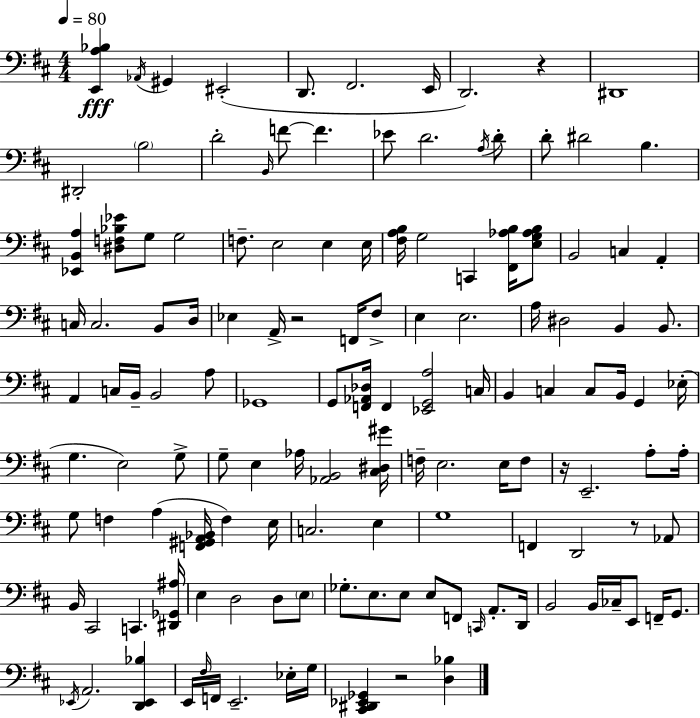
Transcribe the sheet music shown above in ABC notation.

X:1
T:
M:4/4
L:1/8
Q:1/4=80
K:D clef=bass
!fff![E,,A,_B,]2 {/_A,,/2} ^G,,2 (.^E,,4 | D,,3/2 F,,6 E,,/2 | D,,6) z2 | ^D,,8 |
.^D,,4 B,4 | .D4 {B,,/2} =F- =F3 | _E D6 {/A,/2} .D | .D ^D4 B,3 |
[_E,,B,,A,]2 [^D,=F,_B,_E] G, G,4 | !tenuto!=F,3/2 E,4 E,2 E,/2 | [F,A,B,]/2 G,4 =C,,2 [F,,_A,B,]/2 [E,G,_A,B,] | B,,4 =C,2 .A,,2 |
=C,/2 =C,6 B,, D,/2 | _E,2 !accent!A,,/2 z4 =F,,/2 !accent!^F, | E,2 E,6 | A,/2 ^D,4 B,,2 B,,3/2 |
A,,2 =C,/2 !tenuto!B,,/2 B,,4 A, | _G,,8 | G,, [=F,,_A,,_D,]/2 =F,,2 [_E,,G,,=A,]4 =C,/2 | B,,2 =C,2 =C, B,,/2 G,,2 (._E,/2 |
G,3 E,4) !accent!G, | !tenuto!G, E,2 _A,/2 [_A,,B,,]4 [C,^D,^G]/2 | !tenuto!=F,/2 E,6 E,/2 =F, | z/2 !tenuto!E,,6 .A, .A,/2 |
G, =F,2 (A,2 [=F,,^G,,A,,_B,,]/2 =F,2) E,/2 | =C,6 E,2 | G,8 | =F,,2 D,,4 z _A,, |
B,,/2 C,,4 =C,,3 [^D,,_G,,^A,]/2 | E,2 D,4 D, E, | ._G,3/2 E,3/2 E, E, =F,, {=C,,/2} .A,,3/2 D,,/2 | B,,4 B,,/2 !tenuto!_C,/2 E,, !tenuto!=F,,/2 G,,3/2 |
{/_E,,/2} A,,6 [D,,_E,,_B,]2 | E,,/2 {F,/2} =F,,/2 !tenuto!E,,6 ._E,/2 G,/2 | [C,,^D,,_E,,_G,,]2 z4 [=D,_B,]2 |]